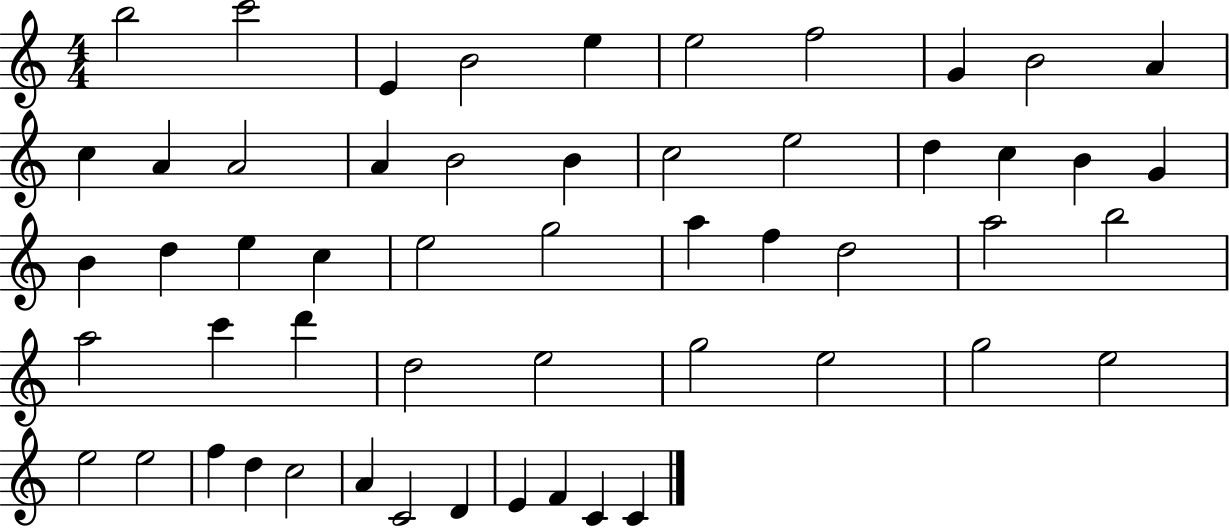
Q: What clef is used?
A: treble